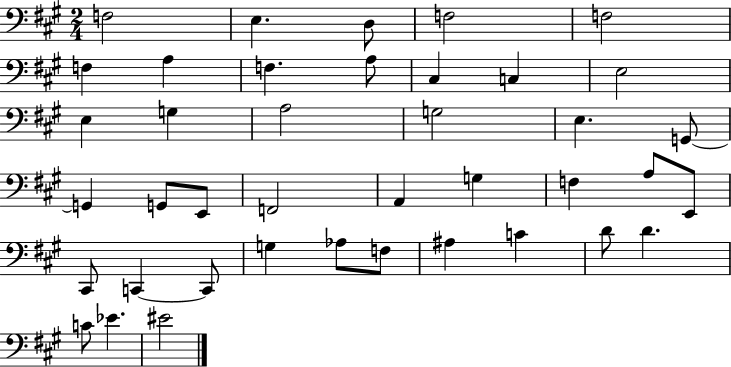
{
  \clef bass
  \numericTimeSignature
  \time 2/4
  \key a \major
  f2 | e4. d8 | f2 | f2 | \break f4 a4 | f4. a8 | cis4 c4 | e2 | \break e4 g4 | a2 | g2 | e4. g,8~ | \break g,4 g,8 e,8 | f,2 | a,4 g4 | f4 a8 e,8 | \break cis,8 c,4~ c,8 | g4 aes8 f8 | ais4 c'4 | d'8 d'4. | \break c'8 ees'4. | eis'2 | \bar "|."
}